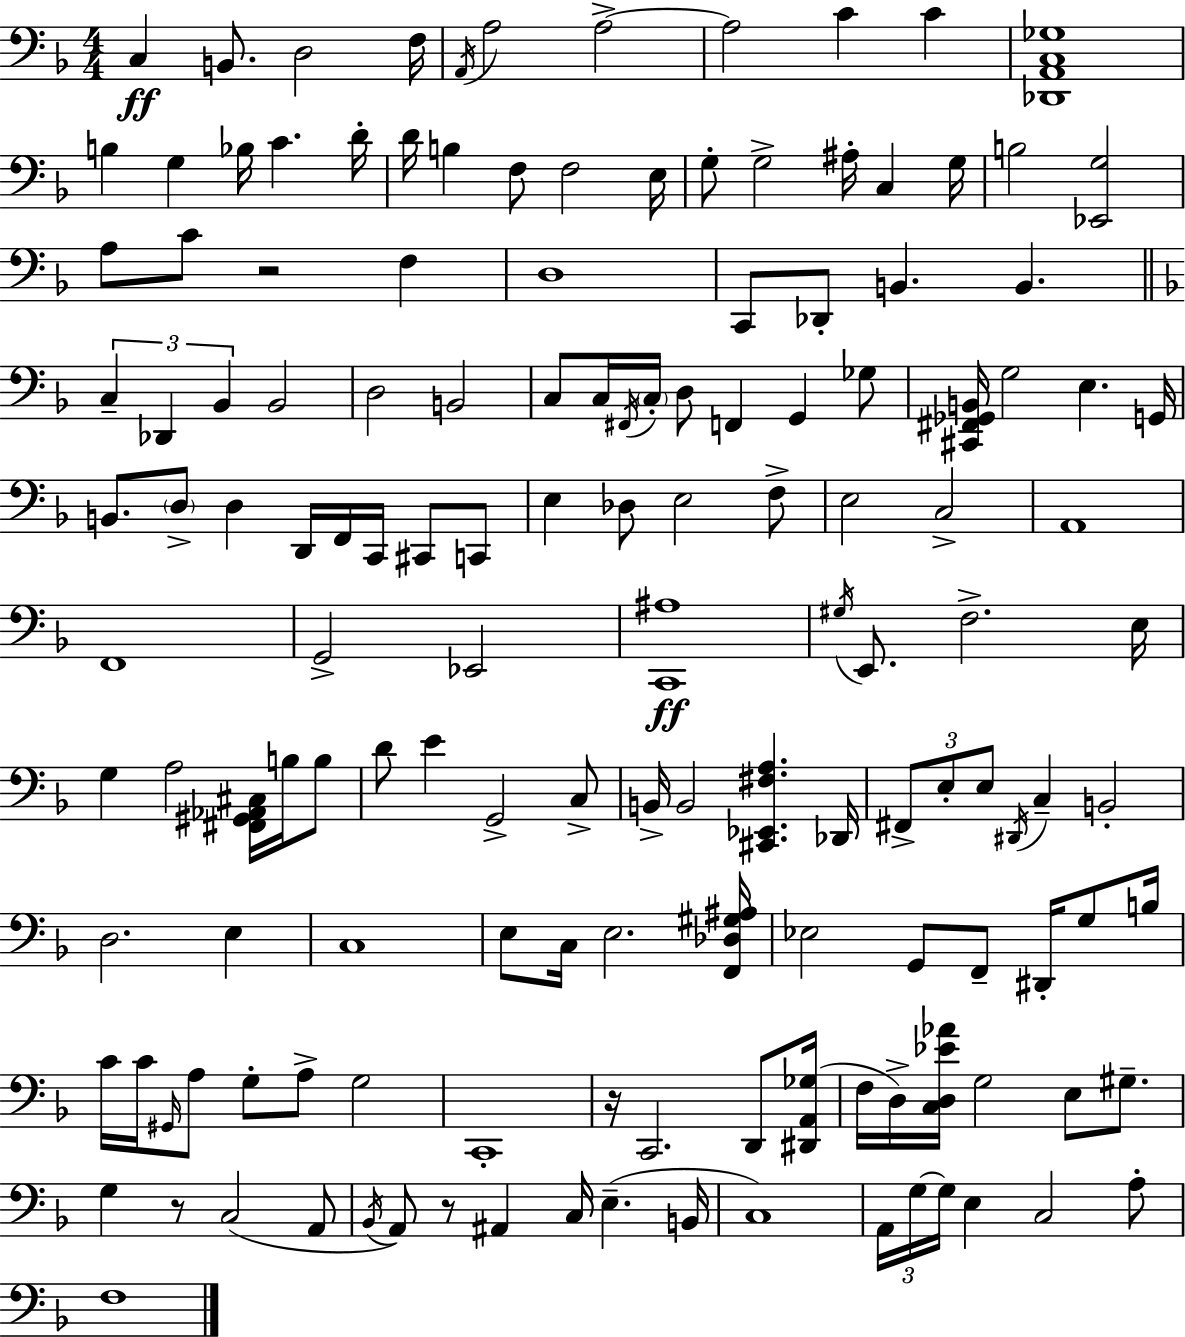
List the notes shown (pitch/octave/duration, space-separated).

C3/q B2/e. D3/h F3/s {A2/s} A3/h A3/h A3/h C4/q C4/q [Db2,A2,C3,Gb3]/w B3/q G3/q Bb3/s C4/q. D4/s D4/s B3/q F3/e F3/h E3/s G3/e G3/h A#3/s C3/q G3/s B3/h [Eb2,G3]/h A3/e C4/e R/h F3/q D3/w C2/e Db2/e B2/q. B2/q. 3(C3/q Db2/q Bb2/q) Bb2/h D3/h B2/h C3/e C3/s {F#2/s} C3/s D3/e F2/q G2/q Gb3/e [C#2,F#2,Gb2,B2]/s G3/h E3/q. G2/s B2/e. D3/e D3/q D2/s F2/s C2/s C#2/e C2/e E3/q Db3/e E3/h F3/e E3/h C3/h A2/w F2/w G2/h Eb2/h [C2,A#3]/w {G#3/s} E2/e. F3/h. E3/s G3/q A3/h [F#2,G#2,Ab2,C#3]/s B3/s B3/e D4/e E4/q G2/h C3/e B2/s B2/h [C#2,Eb2,F#3,A3]/q. Db2/s 3(F#2/e E3/e E3/e) {D#2/s} C3/q B2/h D3/h. E3/q C3/w E3/e C3/s E3/h. [F2,Db3,G#3,A#3]/s Eb3/h G2/e F2/e D#2/s G3/e B3/s C4/s C4/s {G#2/s} A3/e G3/e A3/e G3/h C2/w R/s C2/h. D2/e [D#2,A2,Gb3]/s F3/s D3/s [C3,D3,Eb4,Ab4]/s G3/h E3/e G#3/e. G3/q R/e C3/h A2/e {Bb2/s} A2/e R/e A#2/q C3/s E3/q. B2/s C3/w 3(A2/s G3/s G3/s) E3/q C3/h A3/e F3/w